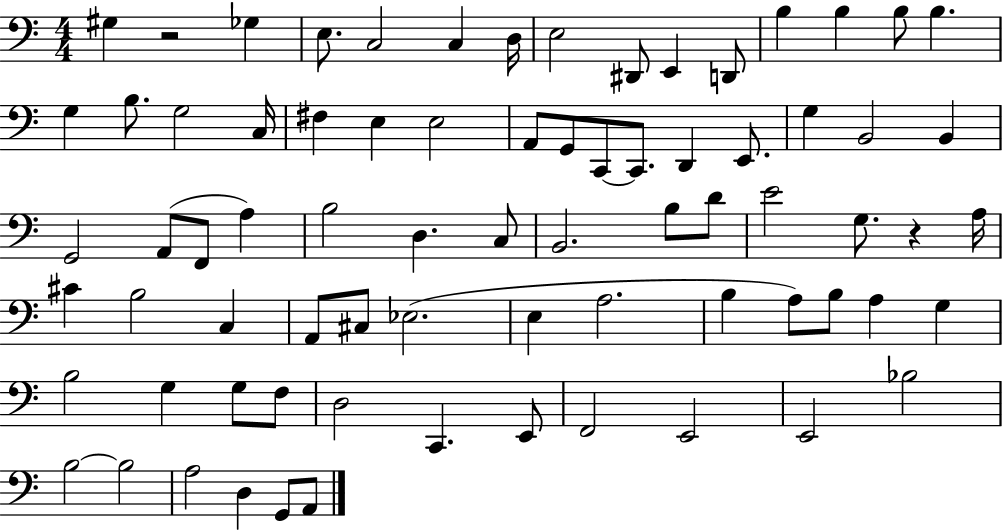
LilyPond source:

{
  \clef bass
  \numericTimeSignature
  \time 4/4
  \key c \major
  gis4 r2 ges4 | e8. c2 c4 d16 | e2 dis,8 e,4 d,8 | b4 b4 b8 b4. | \break g4 b8. g2 c16 | fis4 e4 e2 | a,8 g,8 c,8~ c,8. d,4 e,8. | g4 b,2 b,4 | \break g,2 a,8( f,8 a4) | b2 d4. c8 | b,2. b8 d'8 | e'2 g8. r4 a16 | \break cis'4 b2 c4 | a,8 cis8 ees2.( | e4 a2. | b4 a8) b8 a4 g4 | \break b2 g4 g8 f8 | d2 c,4. e,8 | f,2 e,2 | e,2 bes2 | \break b2~ b2 | a2 d4 g,8 a,8 | \bar "|."
}